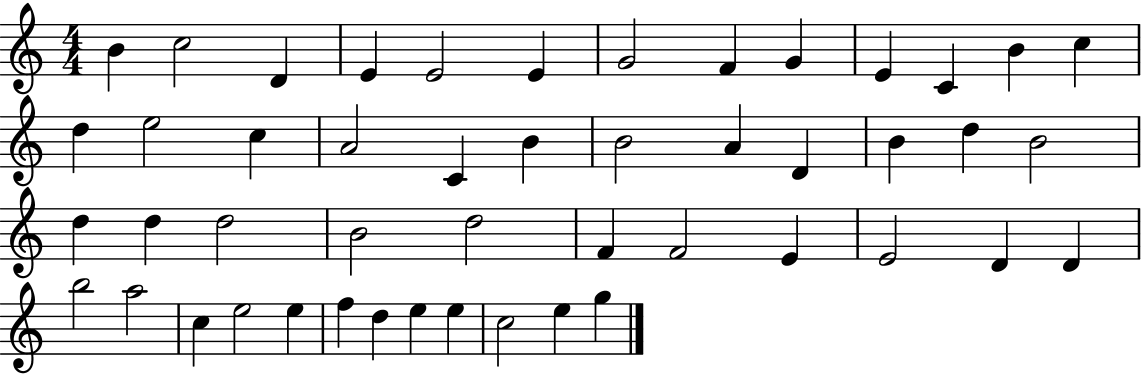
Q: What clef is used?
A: treble